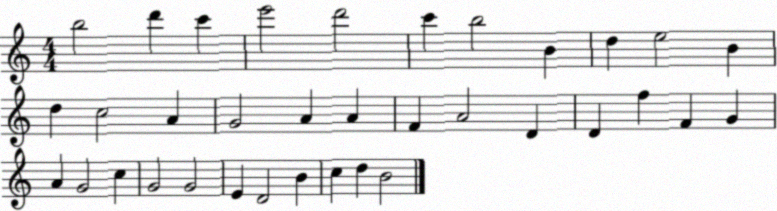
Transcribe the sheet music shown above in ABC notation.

X:1
T:
M:4/4
L:1/8
K:C
b4 d'2 c'2 | e'4 d'4 | c'2 b4 B2 | d2 e4 B2 |
d2 c4 A2 | G4 A2 A2 | F2 A4 D2 | D2 f2 F2 G2 |
A2 G4 c2 | G4 G4 | E2 D4 B2 | c2 d2 B4 |]